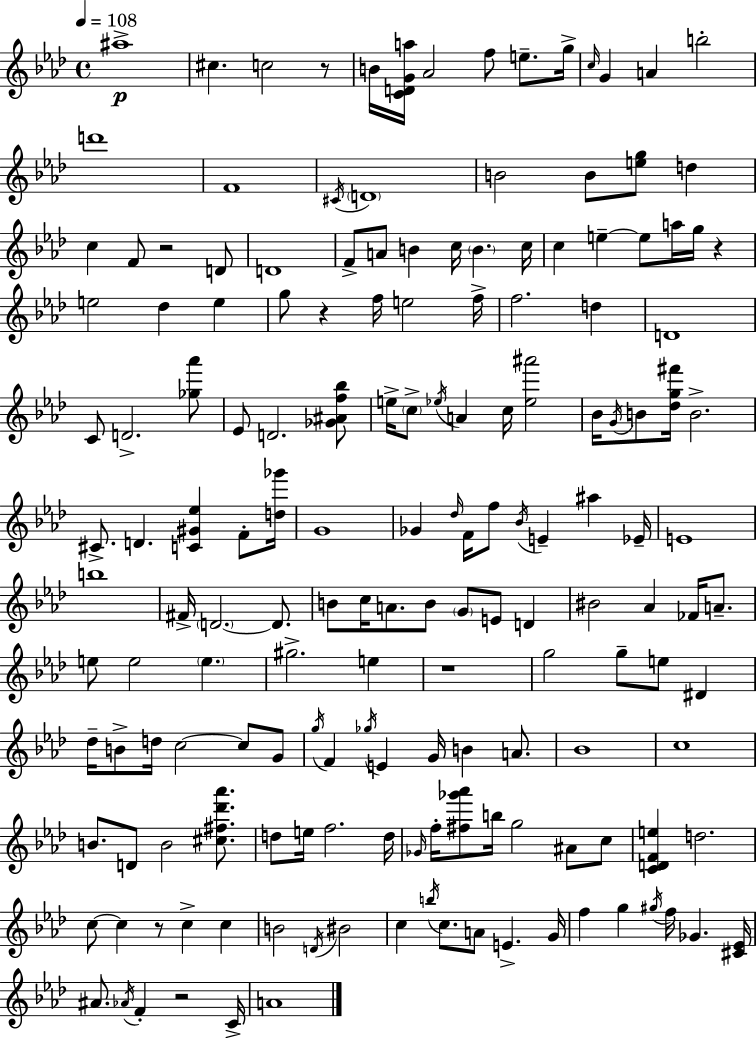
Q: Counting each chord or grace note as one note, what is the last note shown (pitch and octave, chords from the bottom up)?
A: A4